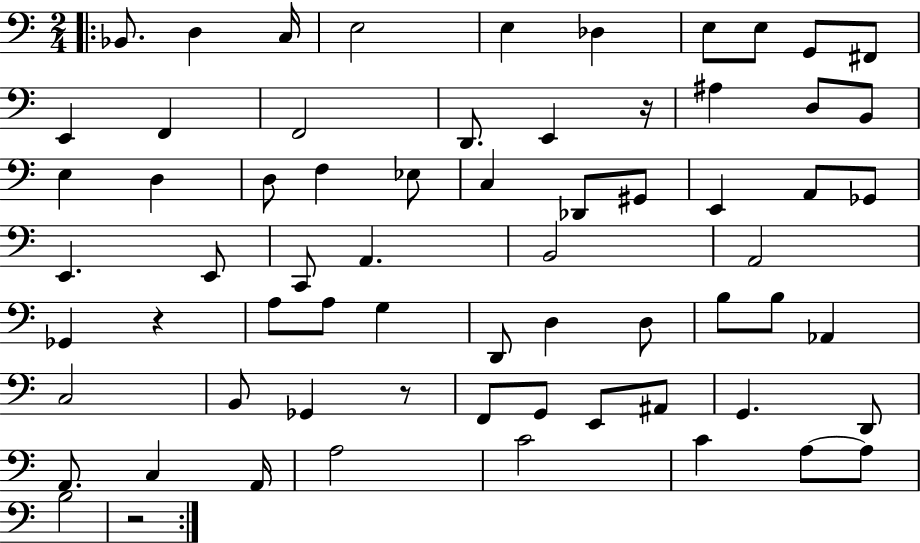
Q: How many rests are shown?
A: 4